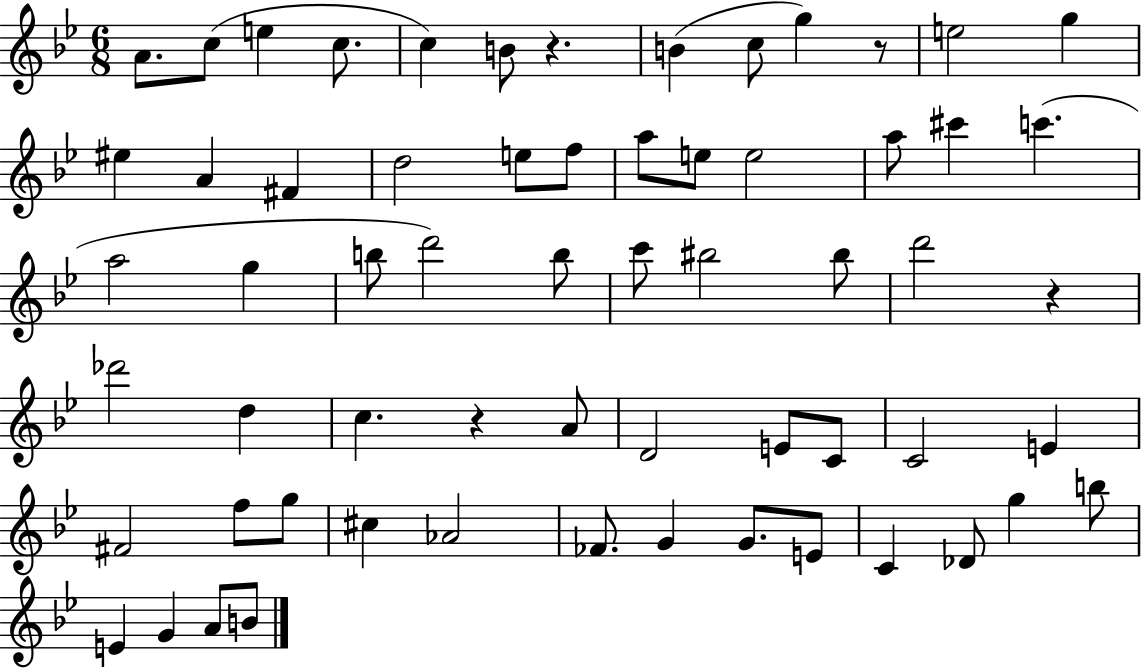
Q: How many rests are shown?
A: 4